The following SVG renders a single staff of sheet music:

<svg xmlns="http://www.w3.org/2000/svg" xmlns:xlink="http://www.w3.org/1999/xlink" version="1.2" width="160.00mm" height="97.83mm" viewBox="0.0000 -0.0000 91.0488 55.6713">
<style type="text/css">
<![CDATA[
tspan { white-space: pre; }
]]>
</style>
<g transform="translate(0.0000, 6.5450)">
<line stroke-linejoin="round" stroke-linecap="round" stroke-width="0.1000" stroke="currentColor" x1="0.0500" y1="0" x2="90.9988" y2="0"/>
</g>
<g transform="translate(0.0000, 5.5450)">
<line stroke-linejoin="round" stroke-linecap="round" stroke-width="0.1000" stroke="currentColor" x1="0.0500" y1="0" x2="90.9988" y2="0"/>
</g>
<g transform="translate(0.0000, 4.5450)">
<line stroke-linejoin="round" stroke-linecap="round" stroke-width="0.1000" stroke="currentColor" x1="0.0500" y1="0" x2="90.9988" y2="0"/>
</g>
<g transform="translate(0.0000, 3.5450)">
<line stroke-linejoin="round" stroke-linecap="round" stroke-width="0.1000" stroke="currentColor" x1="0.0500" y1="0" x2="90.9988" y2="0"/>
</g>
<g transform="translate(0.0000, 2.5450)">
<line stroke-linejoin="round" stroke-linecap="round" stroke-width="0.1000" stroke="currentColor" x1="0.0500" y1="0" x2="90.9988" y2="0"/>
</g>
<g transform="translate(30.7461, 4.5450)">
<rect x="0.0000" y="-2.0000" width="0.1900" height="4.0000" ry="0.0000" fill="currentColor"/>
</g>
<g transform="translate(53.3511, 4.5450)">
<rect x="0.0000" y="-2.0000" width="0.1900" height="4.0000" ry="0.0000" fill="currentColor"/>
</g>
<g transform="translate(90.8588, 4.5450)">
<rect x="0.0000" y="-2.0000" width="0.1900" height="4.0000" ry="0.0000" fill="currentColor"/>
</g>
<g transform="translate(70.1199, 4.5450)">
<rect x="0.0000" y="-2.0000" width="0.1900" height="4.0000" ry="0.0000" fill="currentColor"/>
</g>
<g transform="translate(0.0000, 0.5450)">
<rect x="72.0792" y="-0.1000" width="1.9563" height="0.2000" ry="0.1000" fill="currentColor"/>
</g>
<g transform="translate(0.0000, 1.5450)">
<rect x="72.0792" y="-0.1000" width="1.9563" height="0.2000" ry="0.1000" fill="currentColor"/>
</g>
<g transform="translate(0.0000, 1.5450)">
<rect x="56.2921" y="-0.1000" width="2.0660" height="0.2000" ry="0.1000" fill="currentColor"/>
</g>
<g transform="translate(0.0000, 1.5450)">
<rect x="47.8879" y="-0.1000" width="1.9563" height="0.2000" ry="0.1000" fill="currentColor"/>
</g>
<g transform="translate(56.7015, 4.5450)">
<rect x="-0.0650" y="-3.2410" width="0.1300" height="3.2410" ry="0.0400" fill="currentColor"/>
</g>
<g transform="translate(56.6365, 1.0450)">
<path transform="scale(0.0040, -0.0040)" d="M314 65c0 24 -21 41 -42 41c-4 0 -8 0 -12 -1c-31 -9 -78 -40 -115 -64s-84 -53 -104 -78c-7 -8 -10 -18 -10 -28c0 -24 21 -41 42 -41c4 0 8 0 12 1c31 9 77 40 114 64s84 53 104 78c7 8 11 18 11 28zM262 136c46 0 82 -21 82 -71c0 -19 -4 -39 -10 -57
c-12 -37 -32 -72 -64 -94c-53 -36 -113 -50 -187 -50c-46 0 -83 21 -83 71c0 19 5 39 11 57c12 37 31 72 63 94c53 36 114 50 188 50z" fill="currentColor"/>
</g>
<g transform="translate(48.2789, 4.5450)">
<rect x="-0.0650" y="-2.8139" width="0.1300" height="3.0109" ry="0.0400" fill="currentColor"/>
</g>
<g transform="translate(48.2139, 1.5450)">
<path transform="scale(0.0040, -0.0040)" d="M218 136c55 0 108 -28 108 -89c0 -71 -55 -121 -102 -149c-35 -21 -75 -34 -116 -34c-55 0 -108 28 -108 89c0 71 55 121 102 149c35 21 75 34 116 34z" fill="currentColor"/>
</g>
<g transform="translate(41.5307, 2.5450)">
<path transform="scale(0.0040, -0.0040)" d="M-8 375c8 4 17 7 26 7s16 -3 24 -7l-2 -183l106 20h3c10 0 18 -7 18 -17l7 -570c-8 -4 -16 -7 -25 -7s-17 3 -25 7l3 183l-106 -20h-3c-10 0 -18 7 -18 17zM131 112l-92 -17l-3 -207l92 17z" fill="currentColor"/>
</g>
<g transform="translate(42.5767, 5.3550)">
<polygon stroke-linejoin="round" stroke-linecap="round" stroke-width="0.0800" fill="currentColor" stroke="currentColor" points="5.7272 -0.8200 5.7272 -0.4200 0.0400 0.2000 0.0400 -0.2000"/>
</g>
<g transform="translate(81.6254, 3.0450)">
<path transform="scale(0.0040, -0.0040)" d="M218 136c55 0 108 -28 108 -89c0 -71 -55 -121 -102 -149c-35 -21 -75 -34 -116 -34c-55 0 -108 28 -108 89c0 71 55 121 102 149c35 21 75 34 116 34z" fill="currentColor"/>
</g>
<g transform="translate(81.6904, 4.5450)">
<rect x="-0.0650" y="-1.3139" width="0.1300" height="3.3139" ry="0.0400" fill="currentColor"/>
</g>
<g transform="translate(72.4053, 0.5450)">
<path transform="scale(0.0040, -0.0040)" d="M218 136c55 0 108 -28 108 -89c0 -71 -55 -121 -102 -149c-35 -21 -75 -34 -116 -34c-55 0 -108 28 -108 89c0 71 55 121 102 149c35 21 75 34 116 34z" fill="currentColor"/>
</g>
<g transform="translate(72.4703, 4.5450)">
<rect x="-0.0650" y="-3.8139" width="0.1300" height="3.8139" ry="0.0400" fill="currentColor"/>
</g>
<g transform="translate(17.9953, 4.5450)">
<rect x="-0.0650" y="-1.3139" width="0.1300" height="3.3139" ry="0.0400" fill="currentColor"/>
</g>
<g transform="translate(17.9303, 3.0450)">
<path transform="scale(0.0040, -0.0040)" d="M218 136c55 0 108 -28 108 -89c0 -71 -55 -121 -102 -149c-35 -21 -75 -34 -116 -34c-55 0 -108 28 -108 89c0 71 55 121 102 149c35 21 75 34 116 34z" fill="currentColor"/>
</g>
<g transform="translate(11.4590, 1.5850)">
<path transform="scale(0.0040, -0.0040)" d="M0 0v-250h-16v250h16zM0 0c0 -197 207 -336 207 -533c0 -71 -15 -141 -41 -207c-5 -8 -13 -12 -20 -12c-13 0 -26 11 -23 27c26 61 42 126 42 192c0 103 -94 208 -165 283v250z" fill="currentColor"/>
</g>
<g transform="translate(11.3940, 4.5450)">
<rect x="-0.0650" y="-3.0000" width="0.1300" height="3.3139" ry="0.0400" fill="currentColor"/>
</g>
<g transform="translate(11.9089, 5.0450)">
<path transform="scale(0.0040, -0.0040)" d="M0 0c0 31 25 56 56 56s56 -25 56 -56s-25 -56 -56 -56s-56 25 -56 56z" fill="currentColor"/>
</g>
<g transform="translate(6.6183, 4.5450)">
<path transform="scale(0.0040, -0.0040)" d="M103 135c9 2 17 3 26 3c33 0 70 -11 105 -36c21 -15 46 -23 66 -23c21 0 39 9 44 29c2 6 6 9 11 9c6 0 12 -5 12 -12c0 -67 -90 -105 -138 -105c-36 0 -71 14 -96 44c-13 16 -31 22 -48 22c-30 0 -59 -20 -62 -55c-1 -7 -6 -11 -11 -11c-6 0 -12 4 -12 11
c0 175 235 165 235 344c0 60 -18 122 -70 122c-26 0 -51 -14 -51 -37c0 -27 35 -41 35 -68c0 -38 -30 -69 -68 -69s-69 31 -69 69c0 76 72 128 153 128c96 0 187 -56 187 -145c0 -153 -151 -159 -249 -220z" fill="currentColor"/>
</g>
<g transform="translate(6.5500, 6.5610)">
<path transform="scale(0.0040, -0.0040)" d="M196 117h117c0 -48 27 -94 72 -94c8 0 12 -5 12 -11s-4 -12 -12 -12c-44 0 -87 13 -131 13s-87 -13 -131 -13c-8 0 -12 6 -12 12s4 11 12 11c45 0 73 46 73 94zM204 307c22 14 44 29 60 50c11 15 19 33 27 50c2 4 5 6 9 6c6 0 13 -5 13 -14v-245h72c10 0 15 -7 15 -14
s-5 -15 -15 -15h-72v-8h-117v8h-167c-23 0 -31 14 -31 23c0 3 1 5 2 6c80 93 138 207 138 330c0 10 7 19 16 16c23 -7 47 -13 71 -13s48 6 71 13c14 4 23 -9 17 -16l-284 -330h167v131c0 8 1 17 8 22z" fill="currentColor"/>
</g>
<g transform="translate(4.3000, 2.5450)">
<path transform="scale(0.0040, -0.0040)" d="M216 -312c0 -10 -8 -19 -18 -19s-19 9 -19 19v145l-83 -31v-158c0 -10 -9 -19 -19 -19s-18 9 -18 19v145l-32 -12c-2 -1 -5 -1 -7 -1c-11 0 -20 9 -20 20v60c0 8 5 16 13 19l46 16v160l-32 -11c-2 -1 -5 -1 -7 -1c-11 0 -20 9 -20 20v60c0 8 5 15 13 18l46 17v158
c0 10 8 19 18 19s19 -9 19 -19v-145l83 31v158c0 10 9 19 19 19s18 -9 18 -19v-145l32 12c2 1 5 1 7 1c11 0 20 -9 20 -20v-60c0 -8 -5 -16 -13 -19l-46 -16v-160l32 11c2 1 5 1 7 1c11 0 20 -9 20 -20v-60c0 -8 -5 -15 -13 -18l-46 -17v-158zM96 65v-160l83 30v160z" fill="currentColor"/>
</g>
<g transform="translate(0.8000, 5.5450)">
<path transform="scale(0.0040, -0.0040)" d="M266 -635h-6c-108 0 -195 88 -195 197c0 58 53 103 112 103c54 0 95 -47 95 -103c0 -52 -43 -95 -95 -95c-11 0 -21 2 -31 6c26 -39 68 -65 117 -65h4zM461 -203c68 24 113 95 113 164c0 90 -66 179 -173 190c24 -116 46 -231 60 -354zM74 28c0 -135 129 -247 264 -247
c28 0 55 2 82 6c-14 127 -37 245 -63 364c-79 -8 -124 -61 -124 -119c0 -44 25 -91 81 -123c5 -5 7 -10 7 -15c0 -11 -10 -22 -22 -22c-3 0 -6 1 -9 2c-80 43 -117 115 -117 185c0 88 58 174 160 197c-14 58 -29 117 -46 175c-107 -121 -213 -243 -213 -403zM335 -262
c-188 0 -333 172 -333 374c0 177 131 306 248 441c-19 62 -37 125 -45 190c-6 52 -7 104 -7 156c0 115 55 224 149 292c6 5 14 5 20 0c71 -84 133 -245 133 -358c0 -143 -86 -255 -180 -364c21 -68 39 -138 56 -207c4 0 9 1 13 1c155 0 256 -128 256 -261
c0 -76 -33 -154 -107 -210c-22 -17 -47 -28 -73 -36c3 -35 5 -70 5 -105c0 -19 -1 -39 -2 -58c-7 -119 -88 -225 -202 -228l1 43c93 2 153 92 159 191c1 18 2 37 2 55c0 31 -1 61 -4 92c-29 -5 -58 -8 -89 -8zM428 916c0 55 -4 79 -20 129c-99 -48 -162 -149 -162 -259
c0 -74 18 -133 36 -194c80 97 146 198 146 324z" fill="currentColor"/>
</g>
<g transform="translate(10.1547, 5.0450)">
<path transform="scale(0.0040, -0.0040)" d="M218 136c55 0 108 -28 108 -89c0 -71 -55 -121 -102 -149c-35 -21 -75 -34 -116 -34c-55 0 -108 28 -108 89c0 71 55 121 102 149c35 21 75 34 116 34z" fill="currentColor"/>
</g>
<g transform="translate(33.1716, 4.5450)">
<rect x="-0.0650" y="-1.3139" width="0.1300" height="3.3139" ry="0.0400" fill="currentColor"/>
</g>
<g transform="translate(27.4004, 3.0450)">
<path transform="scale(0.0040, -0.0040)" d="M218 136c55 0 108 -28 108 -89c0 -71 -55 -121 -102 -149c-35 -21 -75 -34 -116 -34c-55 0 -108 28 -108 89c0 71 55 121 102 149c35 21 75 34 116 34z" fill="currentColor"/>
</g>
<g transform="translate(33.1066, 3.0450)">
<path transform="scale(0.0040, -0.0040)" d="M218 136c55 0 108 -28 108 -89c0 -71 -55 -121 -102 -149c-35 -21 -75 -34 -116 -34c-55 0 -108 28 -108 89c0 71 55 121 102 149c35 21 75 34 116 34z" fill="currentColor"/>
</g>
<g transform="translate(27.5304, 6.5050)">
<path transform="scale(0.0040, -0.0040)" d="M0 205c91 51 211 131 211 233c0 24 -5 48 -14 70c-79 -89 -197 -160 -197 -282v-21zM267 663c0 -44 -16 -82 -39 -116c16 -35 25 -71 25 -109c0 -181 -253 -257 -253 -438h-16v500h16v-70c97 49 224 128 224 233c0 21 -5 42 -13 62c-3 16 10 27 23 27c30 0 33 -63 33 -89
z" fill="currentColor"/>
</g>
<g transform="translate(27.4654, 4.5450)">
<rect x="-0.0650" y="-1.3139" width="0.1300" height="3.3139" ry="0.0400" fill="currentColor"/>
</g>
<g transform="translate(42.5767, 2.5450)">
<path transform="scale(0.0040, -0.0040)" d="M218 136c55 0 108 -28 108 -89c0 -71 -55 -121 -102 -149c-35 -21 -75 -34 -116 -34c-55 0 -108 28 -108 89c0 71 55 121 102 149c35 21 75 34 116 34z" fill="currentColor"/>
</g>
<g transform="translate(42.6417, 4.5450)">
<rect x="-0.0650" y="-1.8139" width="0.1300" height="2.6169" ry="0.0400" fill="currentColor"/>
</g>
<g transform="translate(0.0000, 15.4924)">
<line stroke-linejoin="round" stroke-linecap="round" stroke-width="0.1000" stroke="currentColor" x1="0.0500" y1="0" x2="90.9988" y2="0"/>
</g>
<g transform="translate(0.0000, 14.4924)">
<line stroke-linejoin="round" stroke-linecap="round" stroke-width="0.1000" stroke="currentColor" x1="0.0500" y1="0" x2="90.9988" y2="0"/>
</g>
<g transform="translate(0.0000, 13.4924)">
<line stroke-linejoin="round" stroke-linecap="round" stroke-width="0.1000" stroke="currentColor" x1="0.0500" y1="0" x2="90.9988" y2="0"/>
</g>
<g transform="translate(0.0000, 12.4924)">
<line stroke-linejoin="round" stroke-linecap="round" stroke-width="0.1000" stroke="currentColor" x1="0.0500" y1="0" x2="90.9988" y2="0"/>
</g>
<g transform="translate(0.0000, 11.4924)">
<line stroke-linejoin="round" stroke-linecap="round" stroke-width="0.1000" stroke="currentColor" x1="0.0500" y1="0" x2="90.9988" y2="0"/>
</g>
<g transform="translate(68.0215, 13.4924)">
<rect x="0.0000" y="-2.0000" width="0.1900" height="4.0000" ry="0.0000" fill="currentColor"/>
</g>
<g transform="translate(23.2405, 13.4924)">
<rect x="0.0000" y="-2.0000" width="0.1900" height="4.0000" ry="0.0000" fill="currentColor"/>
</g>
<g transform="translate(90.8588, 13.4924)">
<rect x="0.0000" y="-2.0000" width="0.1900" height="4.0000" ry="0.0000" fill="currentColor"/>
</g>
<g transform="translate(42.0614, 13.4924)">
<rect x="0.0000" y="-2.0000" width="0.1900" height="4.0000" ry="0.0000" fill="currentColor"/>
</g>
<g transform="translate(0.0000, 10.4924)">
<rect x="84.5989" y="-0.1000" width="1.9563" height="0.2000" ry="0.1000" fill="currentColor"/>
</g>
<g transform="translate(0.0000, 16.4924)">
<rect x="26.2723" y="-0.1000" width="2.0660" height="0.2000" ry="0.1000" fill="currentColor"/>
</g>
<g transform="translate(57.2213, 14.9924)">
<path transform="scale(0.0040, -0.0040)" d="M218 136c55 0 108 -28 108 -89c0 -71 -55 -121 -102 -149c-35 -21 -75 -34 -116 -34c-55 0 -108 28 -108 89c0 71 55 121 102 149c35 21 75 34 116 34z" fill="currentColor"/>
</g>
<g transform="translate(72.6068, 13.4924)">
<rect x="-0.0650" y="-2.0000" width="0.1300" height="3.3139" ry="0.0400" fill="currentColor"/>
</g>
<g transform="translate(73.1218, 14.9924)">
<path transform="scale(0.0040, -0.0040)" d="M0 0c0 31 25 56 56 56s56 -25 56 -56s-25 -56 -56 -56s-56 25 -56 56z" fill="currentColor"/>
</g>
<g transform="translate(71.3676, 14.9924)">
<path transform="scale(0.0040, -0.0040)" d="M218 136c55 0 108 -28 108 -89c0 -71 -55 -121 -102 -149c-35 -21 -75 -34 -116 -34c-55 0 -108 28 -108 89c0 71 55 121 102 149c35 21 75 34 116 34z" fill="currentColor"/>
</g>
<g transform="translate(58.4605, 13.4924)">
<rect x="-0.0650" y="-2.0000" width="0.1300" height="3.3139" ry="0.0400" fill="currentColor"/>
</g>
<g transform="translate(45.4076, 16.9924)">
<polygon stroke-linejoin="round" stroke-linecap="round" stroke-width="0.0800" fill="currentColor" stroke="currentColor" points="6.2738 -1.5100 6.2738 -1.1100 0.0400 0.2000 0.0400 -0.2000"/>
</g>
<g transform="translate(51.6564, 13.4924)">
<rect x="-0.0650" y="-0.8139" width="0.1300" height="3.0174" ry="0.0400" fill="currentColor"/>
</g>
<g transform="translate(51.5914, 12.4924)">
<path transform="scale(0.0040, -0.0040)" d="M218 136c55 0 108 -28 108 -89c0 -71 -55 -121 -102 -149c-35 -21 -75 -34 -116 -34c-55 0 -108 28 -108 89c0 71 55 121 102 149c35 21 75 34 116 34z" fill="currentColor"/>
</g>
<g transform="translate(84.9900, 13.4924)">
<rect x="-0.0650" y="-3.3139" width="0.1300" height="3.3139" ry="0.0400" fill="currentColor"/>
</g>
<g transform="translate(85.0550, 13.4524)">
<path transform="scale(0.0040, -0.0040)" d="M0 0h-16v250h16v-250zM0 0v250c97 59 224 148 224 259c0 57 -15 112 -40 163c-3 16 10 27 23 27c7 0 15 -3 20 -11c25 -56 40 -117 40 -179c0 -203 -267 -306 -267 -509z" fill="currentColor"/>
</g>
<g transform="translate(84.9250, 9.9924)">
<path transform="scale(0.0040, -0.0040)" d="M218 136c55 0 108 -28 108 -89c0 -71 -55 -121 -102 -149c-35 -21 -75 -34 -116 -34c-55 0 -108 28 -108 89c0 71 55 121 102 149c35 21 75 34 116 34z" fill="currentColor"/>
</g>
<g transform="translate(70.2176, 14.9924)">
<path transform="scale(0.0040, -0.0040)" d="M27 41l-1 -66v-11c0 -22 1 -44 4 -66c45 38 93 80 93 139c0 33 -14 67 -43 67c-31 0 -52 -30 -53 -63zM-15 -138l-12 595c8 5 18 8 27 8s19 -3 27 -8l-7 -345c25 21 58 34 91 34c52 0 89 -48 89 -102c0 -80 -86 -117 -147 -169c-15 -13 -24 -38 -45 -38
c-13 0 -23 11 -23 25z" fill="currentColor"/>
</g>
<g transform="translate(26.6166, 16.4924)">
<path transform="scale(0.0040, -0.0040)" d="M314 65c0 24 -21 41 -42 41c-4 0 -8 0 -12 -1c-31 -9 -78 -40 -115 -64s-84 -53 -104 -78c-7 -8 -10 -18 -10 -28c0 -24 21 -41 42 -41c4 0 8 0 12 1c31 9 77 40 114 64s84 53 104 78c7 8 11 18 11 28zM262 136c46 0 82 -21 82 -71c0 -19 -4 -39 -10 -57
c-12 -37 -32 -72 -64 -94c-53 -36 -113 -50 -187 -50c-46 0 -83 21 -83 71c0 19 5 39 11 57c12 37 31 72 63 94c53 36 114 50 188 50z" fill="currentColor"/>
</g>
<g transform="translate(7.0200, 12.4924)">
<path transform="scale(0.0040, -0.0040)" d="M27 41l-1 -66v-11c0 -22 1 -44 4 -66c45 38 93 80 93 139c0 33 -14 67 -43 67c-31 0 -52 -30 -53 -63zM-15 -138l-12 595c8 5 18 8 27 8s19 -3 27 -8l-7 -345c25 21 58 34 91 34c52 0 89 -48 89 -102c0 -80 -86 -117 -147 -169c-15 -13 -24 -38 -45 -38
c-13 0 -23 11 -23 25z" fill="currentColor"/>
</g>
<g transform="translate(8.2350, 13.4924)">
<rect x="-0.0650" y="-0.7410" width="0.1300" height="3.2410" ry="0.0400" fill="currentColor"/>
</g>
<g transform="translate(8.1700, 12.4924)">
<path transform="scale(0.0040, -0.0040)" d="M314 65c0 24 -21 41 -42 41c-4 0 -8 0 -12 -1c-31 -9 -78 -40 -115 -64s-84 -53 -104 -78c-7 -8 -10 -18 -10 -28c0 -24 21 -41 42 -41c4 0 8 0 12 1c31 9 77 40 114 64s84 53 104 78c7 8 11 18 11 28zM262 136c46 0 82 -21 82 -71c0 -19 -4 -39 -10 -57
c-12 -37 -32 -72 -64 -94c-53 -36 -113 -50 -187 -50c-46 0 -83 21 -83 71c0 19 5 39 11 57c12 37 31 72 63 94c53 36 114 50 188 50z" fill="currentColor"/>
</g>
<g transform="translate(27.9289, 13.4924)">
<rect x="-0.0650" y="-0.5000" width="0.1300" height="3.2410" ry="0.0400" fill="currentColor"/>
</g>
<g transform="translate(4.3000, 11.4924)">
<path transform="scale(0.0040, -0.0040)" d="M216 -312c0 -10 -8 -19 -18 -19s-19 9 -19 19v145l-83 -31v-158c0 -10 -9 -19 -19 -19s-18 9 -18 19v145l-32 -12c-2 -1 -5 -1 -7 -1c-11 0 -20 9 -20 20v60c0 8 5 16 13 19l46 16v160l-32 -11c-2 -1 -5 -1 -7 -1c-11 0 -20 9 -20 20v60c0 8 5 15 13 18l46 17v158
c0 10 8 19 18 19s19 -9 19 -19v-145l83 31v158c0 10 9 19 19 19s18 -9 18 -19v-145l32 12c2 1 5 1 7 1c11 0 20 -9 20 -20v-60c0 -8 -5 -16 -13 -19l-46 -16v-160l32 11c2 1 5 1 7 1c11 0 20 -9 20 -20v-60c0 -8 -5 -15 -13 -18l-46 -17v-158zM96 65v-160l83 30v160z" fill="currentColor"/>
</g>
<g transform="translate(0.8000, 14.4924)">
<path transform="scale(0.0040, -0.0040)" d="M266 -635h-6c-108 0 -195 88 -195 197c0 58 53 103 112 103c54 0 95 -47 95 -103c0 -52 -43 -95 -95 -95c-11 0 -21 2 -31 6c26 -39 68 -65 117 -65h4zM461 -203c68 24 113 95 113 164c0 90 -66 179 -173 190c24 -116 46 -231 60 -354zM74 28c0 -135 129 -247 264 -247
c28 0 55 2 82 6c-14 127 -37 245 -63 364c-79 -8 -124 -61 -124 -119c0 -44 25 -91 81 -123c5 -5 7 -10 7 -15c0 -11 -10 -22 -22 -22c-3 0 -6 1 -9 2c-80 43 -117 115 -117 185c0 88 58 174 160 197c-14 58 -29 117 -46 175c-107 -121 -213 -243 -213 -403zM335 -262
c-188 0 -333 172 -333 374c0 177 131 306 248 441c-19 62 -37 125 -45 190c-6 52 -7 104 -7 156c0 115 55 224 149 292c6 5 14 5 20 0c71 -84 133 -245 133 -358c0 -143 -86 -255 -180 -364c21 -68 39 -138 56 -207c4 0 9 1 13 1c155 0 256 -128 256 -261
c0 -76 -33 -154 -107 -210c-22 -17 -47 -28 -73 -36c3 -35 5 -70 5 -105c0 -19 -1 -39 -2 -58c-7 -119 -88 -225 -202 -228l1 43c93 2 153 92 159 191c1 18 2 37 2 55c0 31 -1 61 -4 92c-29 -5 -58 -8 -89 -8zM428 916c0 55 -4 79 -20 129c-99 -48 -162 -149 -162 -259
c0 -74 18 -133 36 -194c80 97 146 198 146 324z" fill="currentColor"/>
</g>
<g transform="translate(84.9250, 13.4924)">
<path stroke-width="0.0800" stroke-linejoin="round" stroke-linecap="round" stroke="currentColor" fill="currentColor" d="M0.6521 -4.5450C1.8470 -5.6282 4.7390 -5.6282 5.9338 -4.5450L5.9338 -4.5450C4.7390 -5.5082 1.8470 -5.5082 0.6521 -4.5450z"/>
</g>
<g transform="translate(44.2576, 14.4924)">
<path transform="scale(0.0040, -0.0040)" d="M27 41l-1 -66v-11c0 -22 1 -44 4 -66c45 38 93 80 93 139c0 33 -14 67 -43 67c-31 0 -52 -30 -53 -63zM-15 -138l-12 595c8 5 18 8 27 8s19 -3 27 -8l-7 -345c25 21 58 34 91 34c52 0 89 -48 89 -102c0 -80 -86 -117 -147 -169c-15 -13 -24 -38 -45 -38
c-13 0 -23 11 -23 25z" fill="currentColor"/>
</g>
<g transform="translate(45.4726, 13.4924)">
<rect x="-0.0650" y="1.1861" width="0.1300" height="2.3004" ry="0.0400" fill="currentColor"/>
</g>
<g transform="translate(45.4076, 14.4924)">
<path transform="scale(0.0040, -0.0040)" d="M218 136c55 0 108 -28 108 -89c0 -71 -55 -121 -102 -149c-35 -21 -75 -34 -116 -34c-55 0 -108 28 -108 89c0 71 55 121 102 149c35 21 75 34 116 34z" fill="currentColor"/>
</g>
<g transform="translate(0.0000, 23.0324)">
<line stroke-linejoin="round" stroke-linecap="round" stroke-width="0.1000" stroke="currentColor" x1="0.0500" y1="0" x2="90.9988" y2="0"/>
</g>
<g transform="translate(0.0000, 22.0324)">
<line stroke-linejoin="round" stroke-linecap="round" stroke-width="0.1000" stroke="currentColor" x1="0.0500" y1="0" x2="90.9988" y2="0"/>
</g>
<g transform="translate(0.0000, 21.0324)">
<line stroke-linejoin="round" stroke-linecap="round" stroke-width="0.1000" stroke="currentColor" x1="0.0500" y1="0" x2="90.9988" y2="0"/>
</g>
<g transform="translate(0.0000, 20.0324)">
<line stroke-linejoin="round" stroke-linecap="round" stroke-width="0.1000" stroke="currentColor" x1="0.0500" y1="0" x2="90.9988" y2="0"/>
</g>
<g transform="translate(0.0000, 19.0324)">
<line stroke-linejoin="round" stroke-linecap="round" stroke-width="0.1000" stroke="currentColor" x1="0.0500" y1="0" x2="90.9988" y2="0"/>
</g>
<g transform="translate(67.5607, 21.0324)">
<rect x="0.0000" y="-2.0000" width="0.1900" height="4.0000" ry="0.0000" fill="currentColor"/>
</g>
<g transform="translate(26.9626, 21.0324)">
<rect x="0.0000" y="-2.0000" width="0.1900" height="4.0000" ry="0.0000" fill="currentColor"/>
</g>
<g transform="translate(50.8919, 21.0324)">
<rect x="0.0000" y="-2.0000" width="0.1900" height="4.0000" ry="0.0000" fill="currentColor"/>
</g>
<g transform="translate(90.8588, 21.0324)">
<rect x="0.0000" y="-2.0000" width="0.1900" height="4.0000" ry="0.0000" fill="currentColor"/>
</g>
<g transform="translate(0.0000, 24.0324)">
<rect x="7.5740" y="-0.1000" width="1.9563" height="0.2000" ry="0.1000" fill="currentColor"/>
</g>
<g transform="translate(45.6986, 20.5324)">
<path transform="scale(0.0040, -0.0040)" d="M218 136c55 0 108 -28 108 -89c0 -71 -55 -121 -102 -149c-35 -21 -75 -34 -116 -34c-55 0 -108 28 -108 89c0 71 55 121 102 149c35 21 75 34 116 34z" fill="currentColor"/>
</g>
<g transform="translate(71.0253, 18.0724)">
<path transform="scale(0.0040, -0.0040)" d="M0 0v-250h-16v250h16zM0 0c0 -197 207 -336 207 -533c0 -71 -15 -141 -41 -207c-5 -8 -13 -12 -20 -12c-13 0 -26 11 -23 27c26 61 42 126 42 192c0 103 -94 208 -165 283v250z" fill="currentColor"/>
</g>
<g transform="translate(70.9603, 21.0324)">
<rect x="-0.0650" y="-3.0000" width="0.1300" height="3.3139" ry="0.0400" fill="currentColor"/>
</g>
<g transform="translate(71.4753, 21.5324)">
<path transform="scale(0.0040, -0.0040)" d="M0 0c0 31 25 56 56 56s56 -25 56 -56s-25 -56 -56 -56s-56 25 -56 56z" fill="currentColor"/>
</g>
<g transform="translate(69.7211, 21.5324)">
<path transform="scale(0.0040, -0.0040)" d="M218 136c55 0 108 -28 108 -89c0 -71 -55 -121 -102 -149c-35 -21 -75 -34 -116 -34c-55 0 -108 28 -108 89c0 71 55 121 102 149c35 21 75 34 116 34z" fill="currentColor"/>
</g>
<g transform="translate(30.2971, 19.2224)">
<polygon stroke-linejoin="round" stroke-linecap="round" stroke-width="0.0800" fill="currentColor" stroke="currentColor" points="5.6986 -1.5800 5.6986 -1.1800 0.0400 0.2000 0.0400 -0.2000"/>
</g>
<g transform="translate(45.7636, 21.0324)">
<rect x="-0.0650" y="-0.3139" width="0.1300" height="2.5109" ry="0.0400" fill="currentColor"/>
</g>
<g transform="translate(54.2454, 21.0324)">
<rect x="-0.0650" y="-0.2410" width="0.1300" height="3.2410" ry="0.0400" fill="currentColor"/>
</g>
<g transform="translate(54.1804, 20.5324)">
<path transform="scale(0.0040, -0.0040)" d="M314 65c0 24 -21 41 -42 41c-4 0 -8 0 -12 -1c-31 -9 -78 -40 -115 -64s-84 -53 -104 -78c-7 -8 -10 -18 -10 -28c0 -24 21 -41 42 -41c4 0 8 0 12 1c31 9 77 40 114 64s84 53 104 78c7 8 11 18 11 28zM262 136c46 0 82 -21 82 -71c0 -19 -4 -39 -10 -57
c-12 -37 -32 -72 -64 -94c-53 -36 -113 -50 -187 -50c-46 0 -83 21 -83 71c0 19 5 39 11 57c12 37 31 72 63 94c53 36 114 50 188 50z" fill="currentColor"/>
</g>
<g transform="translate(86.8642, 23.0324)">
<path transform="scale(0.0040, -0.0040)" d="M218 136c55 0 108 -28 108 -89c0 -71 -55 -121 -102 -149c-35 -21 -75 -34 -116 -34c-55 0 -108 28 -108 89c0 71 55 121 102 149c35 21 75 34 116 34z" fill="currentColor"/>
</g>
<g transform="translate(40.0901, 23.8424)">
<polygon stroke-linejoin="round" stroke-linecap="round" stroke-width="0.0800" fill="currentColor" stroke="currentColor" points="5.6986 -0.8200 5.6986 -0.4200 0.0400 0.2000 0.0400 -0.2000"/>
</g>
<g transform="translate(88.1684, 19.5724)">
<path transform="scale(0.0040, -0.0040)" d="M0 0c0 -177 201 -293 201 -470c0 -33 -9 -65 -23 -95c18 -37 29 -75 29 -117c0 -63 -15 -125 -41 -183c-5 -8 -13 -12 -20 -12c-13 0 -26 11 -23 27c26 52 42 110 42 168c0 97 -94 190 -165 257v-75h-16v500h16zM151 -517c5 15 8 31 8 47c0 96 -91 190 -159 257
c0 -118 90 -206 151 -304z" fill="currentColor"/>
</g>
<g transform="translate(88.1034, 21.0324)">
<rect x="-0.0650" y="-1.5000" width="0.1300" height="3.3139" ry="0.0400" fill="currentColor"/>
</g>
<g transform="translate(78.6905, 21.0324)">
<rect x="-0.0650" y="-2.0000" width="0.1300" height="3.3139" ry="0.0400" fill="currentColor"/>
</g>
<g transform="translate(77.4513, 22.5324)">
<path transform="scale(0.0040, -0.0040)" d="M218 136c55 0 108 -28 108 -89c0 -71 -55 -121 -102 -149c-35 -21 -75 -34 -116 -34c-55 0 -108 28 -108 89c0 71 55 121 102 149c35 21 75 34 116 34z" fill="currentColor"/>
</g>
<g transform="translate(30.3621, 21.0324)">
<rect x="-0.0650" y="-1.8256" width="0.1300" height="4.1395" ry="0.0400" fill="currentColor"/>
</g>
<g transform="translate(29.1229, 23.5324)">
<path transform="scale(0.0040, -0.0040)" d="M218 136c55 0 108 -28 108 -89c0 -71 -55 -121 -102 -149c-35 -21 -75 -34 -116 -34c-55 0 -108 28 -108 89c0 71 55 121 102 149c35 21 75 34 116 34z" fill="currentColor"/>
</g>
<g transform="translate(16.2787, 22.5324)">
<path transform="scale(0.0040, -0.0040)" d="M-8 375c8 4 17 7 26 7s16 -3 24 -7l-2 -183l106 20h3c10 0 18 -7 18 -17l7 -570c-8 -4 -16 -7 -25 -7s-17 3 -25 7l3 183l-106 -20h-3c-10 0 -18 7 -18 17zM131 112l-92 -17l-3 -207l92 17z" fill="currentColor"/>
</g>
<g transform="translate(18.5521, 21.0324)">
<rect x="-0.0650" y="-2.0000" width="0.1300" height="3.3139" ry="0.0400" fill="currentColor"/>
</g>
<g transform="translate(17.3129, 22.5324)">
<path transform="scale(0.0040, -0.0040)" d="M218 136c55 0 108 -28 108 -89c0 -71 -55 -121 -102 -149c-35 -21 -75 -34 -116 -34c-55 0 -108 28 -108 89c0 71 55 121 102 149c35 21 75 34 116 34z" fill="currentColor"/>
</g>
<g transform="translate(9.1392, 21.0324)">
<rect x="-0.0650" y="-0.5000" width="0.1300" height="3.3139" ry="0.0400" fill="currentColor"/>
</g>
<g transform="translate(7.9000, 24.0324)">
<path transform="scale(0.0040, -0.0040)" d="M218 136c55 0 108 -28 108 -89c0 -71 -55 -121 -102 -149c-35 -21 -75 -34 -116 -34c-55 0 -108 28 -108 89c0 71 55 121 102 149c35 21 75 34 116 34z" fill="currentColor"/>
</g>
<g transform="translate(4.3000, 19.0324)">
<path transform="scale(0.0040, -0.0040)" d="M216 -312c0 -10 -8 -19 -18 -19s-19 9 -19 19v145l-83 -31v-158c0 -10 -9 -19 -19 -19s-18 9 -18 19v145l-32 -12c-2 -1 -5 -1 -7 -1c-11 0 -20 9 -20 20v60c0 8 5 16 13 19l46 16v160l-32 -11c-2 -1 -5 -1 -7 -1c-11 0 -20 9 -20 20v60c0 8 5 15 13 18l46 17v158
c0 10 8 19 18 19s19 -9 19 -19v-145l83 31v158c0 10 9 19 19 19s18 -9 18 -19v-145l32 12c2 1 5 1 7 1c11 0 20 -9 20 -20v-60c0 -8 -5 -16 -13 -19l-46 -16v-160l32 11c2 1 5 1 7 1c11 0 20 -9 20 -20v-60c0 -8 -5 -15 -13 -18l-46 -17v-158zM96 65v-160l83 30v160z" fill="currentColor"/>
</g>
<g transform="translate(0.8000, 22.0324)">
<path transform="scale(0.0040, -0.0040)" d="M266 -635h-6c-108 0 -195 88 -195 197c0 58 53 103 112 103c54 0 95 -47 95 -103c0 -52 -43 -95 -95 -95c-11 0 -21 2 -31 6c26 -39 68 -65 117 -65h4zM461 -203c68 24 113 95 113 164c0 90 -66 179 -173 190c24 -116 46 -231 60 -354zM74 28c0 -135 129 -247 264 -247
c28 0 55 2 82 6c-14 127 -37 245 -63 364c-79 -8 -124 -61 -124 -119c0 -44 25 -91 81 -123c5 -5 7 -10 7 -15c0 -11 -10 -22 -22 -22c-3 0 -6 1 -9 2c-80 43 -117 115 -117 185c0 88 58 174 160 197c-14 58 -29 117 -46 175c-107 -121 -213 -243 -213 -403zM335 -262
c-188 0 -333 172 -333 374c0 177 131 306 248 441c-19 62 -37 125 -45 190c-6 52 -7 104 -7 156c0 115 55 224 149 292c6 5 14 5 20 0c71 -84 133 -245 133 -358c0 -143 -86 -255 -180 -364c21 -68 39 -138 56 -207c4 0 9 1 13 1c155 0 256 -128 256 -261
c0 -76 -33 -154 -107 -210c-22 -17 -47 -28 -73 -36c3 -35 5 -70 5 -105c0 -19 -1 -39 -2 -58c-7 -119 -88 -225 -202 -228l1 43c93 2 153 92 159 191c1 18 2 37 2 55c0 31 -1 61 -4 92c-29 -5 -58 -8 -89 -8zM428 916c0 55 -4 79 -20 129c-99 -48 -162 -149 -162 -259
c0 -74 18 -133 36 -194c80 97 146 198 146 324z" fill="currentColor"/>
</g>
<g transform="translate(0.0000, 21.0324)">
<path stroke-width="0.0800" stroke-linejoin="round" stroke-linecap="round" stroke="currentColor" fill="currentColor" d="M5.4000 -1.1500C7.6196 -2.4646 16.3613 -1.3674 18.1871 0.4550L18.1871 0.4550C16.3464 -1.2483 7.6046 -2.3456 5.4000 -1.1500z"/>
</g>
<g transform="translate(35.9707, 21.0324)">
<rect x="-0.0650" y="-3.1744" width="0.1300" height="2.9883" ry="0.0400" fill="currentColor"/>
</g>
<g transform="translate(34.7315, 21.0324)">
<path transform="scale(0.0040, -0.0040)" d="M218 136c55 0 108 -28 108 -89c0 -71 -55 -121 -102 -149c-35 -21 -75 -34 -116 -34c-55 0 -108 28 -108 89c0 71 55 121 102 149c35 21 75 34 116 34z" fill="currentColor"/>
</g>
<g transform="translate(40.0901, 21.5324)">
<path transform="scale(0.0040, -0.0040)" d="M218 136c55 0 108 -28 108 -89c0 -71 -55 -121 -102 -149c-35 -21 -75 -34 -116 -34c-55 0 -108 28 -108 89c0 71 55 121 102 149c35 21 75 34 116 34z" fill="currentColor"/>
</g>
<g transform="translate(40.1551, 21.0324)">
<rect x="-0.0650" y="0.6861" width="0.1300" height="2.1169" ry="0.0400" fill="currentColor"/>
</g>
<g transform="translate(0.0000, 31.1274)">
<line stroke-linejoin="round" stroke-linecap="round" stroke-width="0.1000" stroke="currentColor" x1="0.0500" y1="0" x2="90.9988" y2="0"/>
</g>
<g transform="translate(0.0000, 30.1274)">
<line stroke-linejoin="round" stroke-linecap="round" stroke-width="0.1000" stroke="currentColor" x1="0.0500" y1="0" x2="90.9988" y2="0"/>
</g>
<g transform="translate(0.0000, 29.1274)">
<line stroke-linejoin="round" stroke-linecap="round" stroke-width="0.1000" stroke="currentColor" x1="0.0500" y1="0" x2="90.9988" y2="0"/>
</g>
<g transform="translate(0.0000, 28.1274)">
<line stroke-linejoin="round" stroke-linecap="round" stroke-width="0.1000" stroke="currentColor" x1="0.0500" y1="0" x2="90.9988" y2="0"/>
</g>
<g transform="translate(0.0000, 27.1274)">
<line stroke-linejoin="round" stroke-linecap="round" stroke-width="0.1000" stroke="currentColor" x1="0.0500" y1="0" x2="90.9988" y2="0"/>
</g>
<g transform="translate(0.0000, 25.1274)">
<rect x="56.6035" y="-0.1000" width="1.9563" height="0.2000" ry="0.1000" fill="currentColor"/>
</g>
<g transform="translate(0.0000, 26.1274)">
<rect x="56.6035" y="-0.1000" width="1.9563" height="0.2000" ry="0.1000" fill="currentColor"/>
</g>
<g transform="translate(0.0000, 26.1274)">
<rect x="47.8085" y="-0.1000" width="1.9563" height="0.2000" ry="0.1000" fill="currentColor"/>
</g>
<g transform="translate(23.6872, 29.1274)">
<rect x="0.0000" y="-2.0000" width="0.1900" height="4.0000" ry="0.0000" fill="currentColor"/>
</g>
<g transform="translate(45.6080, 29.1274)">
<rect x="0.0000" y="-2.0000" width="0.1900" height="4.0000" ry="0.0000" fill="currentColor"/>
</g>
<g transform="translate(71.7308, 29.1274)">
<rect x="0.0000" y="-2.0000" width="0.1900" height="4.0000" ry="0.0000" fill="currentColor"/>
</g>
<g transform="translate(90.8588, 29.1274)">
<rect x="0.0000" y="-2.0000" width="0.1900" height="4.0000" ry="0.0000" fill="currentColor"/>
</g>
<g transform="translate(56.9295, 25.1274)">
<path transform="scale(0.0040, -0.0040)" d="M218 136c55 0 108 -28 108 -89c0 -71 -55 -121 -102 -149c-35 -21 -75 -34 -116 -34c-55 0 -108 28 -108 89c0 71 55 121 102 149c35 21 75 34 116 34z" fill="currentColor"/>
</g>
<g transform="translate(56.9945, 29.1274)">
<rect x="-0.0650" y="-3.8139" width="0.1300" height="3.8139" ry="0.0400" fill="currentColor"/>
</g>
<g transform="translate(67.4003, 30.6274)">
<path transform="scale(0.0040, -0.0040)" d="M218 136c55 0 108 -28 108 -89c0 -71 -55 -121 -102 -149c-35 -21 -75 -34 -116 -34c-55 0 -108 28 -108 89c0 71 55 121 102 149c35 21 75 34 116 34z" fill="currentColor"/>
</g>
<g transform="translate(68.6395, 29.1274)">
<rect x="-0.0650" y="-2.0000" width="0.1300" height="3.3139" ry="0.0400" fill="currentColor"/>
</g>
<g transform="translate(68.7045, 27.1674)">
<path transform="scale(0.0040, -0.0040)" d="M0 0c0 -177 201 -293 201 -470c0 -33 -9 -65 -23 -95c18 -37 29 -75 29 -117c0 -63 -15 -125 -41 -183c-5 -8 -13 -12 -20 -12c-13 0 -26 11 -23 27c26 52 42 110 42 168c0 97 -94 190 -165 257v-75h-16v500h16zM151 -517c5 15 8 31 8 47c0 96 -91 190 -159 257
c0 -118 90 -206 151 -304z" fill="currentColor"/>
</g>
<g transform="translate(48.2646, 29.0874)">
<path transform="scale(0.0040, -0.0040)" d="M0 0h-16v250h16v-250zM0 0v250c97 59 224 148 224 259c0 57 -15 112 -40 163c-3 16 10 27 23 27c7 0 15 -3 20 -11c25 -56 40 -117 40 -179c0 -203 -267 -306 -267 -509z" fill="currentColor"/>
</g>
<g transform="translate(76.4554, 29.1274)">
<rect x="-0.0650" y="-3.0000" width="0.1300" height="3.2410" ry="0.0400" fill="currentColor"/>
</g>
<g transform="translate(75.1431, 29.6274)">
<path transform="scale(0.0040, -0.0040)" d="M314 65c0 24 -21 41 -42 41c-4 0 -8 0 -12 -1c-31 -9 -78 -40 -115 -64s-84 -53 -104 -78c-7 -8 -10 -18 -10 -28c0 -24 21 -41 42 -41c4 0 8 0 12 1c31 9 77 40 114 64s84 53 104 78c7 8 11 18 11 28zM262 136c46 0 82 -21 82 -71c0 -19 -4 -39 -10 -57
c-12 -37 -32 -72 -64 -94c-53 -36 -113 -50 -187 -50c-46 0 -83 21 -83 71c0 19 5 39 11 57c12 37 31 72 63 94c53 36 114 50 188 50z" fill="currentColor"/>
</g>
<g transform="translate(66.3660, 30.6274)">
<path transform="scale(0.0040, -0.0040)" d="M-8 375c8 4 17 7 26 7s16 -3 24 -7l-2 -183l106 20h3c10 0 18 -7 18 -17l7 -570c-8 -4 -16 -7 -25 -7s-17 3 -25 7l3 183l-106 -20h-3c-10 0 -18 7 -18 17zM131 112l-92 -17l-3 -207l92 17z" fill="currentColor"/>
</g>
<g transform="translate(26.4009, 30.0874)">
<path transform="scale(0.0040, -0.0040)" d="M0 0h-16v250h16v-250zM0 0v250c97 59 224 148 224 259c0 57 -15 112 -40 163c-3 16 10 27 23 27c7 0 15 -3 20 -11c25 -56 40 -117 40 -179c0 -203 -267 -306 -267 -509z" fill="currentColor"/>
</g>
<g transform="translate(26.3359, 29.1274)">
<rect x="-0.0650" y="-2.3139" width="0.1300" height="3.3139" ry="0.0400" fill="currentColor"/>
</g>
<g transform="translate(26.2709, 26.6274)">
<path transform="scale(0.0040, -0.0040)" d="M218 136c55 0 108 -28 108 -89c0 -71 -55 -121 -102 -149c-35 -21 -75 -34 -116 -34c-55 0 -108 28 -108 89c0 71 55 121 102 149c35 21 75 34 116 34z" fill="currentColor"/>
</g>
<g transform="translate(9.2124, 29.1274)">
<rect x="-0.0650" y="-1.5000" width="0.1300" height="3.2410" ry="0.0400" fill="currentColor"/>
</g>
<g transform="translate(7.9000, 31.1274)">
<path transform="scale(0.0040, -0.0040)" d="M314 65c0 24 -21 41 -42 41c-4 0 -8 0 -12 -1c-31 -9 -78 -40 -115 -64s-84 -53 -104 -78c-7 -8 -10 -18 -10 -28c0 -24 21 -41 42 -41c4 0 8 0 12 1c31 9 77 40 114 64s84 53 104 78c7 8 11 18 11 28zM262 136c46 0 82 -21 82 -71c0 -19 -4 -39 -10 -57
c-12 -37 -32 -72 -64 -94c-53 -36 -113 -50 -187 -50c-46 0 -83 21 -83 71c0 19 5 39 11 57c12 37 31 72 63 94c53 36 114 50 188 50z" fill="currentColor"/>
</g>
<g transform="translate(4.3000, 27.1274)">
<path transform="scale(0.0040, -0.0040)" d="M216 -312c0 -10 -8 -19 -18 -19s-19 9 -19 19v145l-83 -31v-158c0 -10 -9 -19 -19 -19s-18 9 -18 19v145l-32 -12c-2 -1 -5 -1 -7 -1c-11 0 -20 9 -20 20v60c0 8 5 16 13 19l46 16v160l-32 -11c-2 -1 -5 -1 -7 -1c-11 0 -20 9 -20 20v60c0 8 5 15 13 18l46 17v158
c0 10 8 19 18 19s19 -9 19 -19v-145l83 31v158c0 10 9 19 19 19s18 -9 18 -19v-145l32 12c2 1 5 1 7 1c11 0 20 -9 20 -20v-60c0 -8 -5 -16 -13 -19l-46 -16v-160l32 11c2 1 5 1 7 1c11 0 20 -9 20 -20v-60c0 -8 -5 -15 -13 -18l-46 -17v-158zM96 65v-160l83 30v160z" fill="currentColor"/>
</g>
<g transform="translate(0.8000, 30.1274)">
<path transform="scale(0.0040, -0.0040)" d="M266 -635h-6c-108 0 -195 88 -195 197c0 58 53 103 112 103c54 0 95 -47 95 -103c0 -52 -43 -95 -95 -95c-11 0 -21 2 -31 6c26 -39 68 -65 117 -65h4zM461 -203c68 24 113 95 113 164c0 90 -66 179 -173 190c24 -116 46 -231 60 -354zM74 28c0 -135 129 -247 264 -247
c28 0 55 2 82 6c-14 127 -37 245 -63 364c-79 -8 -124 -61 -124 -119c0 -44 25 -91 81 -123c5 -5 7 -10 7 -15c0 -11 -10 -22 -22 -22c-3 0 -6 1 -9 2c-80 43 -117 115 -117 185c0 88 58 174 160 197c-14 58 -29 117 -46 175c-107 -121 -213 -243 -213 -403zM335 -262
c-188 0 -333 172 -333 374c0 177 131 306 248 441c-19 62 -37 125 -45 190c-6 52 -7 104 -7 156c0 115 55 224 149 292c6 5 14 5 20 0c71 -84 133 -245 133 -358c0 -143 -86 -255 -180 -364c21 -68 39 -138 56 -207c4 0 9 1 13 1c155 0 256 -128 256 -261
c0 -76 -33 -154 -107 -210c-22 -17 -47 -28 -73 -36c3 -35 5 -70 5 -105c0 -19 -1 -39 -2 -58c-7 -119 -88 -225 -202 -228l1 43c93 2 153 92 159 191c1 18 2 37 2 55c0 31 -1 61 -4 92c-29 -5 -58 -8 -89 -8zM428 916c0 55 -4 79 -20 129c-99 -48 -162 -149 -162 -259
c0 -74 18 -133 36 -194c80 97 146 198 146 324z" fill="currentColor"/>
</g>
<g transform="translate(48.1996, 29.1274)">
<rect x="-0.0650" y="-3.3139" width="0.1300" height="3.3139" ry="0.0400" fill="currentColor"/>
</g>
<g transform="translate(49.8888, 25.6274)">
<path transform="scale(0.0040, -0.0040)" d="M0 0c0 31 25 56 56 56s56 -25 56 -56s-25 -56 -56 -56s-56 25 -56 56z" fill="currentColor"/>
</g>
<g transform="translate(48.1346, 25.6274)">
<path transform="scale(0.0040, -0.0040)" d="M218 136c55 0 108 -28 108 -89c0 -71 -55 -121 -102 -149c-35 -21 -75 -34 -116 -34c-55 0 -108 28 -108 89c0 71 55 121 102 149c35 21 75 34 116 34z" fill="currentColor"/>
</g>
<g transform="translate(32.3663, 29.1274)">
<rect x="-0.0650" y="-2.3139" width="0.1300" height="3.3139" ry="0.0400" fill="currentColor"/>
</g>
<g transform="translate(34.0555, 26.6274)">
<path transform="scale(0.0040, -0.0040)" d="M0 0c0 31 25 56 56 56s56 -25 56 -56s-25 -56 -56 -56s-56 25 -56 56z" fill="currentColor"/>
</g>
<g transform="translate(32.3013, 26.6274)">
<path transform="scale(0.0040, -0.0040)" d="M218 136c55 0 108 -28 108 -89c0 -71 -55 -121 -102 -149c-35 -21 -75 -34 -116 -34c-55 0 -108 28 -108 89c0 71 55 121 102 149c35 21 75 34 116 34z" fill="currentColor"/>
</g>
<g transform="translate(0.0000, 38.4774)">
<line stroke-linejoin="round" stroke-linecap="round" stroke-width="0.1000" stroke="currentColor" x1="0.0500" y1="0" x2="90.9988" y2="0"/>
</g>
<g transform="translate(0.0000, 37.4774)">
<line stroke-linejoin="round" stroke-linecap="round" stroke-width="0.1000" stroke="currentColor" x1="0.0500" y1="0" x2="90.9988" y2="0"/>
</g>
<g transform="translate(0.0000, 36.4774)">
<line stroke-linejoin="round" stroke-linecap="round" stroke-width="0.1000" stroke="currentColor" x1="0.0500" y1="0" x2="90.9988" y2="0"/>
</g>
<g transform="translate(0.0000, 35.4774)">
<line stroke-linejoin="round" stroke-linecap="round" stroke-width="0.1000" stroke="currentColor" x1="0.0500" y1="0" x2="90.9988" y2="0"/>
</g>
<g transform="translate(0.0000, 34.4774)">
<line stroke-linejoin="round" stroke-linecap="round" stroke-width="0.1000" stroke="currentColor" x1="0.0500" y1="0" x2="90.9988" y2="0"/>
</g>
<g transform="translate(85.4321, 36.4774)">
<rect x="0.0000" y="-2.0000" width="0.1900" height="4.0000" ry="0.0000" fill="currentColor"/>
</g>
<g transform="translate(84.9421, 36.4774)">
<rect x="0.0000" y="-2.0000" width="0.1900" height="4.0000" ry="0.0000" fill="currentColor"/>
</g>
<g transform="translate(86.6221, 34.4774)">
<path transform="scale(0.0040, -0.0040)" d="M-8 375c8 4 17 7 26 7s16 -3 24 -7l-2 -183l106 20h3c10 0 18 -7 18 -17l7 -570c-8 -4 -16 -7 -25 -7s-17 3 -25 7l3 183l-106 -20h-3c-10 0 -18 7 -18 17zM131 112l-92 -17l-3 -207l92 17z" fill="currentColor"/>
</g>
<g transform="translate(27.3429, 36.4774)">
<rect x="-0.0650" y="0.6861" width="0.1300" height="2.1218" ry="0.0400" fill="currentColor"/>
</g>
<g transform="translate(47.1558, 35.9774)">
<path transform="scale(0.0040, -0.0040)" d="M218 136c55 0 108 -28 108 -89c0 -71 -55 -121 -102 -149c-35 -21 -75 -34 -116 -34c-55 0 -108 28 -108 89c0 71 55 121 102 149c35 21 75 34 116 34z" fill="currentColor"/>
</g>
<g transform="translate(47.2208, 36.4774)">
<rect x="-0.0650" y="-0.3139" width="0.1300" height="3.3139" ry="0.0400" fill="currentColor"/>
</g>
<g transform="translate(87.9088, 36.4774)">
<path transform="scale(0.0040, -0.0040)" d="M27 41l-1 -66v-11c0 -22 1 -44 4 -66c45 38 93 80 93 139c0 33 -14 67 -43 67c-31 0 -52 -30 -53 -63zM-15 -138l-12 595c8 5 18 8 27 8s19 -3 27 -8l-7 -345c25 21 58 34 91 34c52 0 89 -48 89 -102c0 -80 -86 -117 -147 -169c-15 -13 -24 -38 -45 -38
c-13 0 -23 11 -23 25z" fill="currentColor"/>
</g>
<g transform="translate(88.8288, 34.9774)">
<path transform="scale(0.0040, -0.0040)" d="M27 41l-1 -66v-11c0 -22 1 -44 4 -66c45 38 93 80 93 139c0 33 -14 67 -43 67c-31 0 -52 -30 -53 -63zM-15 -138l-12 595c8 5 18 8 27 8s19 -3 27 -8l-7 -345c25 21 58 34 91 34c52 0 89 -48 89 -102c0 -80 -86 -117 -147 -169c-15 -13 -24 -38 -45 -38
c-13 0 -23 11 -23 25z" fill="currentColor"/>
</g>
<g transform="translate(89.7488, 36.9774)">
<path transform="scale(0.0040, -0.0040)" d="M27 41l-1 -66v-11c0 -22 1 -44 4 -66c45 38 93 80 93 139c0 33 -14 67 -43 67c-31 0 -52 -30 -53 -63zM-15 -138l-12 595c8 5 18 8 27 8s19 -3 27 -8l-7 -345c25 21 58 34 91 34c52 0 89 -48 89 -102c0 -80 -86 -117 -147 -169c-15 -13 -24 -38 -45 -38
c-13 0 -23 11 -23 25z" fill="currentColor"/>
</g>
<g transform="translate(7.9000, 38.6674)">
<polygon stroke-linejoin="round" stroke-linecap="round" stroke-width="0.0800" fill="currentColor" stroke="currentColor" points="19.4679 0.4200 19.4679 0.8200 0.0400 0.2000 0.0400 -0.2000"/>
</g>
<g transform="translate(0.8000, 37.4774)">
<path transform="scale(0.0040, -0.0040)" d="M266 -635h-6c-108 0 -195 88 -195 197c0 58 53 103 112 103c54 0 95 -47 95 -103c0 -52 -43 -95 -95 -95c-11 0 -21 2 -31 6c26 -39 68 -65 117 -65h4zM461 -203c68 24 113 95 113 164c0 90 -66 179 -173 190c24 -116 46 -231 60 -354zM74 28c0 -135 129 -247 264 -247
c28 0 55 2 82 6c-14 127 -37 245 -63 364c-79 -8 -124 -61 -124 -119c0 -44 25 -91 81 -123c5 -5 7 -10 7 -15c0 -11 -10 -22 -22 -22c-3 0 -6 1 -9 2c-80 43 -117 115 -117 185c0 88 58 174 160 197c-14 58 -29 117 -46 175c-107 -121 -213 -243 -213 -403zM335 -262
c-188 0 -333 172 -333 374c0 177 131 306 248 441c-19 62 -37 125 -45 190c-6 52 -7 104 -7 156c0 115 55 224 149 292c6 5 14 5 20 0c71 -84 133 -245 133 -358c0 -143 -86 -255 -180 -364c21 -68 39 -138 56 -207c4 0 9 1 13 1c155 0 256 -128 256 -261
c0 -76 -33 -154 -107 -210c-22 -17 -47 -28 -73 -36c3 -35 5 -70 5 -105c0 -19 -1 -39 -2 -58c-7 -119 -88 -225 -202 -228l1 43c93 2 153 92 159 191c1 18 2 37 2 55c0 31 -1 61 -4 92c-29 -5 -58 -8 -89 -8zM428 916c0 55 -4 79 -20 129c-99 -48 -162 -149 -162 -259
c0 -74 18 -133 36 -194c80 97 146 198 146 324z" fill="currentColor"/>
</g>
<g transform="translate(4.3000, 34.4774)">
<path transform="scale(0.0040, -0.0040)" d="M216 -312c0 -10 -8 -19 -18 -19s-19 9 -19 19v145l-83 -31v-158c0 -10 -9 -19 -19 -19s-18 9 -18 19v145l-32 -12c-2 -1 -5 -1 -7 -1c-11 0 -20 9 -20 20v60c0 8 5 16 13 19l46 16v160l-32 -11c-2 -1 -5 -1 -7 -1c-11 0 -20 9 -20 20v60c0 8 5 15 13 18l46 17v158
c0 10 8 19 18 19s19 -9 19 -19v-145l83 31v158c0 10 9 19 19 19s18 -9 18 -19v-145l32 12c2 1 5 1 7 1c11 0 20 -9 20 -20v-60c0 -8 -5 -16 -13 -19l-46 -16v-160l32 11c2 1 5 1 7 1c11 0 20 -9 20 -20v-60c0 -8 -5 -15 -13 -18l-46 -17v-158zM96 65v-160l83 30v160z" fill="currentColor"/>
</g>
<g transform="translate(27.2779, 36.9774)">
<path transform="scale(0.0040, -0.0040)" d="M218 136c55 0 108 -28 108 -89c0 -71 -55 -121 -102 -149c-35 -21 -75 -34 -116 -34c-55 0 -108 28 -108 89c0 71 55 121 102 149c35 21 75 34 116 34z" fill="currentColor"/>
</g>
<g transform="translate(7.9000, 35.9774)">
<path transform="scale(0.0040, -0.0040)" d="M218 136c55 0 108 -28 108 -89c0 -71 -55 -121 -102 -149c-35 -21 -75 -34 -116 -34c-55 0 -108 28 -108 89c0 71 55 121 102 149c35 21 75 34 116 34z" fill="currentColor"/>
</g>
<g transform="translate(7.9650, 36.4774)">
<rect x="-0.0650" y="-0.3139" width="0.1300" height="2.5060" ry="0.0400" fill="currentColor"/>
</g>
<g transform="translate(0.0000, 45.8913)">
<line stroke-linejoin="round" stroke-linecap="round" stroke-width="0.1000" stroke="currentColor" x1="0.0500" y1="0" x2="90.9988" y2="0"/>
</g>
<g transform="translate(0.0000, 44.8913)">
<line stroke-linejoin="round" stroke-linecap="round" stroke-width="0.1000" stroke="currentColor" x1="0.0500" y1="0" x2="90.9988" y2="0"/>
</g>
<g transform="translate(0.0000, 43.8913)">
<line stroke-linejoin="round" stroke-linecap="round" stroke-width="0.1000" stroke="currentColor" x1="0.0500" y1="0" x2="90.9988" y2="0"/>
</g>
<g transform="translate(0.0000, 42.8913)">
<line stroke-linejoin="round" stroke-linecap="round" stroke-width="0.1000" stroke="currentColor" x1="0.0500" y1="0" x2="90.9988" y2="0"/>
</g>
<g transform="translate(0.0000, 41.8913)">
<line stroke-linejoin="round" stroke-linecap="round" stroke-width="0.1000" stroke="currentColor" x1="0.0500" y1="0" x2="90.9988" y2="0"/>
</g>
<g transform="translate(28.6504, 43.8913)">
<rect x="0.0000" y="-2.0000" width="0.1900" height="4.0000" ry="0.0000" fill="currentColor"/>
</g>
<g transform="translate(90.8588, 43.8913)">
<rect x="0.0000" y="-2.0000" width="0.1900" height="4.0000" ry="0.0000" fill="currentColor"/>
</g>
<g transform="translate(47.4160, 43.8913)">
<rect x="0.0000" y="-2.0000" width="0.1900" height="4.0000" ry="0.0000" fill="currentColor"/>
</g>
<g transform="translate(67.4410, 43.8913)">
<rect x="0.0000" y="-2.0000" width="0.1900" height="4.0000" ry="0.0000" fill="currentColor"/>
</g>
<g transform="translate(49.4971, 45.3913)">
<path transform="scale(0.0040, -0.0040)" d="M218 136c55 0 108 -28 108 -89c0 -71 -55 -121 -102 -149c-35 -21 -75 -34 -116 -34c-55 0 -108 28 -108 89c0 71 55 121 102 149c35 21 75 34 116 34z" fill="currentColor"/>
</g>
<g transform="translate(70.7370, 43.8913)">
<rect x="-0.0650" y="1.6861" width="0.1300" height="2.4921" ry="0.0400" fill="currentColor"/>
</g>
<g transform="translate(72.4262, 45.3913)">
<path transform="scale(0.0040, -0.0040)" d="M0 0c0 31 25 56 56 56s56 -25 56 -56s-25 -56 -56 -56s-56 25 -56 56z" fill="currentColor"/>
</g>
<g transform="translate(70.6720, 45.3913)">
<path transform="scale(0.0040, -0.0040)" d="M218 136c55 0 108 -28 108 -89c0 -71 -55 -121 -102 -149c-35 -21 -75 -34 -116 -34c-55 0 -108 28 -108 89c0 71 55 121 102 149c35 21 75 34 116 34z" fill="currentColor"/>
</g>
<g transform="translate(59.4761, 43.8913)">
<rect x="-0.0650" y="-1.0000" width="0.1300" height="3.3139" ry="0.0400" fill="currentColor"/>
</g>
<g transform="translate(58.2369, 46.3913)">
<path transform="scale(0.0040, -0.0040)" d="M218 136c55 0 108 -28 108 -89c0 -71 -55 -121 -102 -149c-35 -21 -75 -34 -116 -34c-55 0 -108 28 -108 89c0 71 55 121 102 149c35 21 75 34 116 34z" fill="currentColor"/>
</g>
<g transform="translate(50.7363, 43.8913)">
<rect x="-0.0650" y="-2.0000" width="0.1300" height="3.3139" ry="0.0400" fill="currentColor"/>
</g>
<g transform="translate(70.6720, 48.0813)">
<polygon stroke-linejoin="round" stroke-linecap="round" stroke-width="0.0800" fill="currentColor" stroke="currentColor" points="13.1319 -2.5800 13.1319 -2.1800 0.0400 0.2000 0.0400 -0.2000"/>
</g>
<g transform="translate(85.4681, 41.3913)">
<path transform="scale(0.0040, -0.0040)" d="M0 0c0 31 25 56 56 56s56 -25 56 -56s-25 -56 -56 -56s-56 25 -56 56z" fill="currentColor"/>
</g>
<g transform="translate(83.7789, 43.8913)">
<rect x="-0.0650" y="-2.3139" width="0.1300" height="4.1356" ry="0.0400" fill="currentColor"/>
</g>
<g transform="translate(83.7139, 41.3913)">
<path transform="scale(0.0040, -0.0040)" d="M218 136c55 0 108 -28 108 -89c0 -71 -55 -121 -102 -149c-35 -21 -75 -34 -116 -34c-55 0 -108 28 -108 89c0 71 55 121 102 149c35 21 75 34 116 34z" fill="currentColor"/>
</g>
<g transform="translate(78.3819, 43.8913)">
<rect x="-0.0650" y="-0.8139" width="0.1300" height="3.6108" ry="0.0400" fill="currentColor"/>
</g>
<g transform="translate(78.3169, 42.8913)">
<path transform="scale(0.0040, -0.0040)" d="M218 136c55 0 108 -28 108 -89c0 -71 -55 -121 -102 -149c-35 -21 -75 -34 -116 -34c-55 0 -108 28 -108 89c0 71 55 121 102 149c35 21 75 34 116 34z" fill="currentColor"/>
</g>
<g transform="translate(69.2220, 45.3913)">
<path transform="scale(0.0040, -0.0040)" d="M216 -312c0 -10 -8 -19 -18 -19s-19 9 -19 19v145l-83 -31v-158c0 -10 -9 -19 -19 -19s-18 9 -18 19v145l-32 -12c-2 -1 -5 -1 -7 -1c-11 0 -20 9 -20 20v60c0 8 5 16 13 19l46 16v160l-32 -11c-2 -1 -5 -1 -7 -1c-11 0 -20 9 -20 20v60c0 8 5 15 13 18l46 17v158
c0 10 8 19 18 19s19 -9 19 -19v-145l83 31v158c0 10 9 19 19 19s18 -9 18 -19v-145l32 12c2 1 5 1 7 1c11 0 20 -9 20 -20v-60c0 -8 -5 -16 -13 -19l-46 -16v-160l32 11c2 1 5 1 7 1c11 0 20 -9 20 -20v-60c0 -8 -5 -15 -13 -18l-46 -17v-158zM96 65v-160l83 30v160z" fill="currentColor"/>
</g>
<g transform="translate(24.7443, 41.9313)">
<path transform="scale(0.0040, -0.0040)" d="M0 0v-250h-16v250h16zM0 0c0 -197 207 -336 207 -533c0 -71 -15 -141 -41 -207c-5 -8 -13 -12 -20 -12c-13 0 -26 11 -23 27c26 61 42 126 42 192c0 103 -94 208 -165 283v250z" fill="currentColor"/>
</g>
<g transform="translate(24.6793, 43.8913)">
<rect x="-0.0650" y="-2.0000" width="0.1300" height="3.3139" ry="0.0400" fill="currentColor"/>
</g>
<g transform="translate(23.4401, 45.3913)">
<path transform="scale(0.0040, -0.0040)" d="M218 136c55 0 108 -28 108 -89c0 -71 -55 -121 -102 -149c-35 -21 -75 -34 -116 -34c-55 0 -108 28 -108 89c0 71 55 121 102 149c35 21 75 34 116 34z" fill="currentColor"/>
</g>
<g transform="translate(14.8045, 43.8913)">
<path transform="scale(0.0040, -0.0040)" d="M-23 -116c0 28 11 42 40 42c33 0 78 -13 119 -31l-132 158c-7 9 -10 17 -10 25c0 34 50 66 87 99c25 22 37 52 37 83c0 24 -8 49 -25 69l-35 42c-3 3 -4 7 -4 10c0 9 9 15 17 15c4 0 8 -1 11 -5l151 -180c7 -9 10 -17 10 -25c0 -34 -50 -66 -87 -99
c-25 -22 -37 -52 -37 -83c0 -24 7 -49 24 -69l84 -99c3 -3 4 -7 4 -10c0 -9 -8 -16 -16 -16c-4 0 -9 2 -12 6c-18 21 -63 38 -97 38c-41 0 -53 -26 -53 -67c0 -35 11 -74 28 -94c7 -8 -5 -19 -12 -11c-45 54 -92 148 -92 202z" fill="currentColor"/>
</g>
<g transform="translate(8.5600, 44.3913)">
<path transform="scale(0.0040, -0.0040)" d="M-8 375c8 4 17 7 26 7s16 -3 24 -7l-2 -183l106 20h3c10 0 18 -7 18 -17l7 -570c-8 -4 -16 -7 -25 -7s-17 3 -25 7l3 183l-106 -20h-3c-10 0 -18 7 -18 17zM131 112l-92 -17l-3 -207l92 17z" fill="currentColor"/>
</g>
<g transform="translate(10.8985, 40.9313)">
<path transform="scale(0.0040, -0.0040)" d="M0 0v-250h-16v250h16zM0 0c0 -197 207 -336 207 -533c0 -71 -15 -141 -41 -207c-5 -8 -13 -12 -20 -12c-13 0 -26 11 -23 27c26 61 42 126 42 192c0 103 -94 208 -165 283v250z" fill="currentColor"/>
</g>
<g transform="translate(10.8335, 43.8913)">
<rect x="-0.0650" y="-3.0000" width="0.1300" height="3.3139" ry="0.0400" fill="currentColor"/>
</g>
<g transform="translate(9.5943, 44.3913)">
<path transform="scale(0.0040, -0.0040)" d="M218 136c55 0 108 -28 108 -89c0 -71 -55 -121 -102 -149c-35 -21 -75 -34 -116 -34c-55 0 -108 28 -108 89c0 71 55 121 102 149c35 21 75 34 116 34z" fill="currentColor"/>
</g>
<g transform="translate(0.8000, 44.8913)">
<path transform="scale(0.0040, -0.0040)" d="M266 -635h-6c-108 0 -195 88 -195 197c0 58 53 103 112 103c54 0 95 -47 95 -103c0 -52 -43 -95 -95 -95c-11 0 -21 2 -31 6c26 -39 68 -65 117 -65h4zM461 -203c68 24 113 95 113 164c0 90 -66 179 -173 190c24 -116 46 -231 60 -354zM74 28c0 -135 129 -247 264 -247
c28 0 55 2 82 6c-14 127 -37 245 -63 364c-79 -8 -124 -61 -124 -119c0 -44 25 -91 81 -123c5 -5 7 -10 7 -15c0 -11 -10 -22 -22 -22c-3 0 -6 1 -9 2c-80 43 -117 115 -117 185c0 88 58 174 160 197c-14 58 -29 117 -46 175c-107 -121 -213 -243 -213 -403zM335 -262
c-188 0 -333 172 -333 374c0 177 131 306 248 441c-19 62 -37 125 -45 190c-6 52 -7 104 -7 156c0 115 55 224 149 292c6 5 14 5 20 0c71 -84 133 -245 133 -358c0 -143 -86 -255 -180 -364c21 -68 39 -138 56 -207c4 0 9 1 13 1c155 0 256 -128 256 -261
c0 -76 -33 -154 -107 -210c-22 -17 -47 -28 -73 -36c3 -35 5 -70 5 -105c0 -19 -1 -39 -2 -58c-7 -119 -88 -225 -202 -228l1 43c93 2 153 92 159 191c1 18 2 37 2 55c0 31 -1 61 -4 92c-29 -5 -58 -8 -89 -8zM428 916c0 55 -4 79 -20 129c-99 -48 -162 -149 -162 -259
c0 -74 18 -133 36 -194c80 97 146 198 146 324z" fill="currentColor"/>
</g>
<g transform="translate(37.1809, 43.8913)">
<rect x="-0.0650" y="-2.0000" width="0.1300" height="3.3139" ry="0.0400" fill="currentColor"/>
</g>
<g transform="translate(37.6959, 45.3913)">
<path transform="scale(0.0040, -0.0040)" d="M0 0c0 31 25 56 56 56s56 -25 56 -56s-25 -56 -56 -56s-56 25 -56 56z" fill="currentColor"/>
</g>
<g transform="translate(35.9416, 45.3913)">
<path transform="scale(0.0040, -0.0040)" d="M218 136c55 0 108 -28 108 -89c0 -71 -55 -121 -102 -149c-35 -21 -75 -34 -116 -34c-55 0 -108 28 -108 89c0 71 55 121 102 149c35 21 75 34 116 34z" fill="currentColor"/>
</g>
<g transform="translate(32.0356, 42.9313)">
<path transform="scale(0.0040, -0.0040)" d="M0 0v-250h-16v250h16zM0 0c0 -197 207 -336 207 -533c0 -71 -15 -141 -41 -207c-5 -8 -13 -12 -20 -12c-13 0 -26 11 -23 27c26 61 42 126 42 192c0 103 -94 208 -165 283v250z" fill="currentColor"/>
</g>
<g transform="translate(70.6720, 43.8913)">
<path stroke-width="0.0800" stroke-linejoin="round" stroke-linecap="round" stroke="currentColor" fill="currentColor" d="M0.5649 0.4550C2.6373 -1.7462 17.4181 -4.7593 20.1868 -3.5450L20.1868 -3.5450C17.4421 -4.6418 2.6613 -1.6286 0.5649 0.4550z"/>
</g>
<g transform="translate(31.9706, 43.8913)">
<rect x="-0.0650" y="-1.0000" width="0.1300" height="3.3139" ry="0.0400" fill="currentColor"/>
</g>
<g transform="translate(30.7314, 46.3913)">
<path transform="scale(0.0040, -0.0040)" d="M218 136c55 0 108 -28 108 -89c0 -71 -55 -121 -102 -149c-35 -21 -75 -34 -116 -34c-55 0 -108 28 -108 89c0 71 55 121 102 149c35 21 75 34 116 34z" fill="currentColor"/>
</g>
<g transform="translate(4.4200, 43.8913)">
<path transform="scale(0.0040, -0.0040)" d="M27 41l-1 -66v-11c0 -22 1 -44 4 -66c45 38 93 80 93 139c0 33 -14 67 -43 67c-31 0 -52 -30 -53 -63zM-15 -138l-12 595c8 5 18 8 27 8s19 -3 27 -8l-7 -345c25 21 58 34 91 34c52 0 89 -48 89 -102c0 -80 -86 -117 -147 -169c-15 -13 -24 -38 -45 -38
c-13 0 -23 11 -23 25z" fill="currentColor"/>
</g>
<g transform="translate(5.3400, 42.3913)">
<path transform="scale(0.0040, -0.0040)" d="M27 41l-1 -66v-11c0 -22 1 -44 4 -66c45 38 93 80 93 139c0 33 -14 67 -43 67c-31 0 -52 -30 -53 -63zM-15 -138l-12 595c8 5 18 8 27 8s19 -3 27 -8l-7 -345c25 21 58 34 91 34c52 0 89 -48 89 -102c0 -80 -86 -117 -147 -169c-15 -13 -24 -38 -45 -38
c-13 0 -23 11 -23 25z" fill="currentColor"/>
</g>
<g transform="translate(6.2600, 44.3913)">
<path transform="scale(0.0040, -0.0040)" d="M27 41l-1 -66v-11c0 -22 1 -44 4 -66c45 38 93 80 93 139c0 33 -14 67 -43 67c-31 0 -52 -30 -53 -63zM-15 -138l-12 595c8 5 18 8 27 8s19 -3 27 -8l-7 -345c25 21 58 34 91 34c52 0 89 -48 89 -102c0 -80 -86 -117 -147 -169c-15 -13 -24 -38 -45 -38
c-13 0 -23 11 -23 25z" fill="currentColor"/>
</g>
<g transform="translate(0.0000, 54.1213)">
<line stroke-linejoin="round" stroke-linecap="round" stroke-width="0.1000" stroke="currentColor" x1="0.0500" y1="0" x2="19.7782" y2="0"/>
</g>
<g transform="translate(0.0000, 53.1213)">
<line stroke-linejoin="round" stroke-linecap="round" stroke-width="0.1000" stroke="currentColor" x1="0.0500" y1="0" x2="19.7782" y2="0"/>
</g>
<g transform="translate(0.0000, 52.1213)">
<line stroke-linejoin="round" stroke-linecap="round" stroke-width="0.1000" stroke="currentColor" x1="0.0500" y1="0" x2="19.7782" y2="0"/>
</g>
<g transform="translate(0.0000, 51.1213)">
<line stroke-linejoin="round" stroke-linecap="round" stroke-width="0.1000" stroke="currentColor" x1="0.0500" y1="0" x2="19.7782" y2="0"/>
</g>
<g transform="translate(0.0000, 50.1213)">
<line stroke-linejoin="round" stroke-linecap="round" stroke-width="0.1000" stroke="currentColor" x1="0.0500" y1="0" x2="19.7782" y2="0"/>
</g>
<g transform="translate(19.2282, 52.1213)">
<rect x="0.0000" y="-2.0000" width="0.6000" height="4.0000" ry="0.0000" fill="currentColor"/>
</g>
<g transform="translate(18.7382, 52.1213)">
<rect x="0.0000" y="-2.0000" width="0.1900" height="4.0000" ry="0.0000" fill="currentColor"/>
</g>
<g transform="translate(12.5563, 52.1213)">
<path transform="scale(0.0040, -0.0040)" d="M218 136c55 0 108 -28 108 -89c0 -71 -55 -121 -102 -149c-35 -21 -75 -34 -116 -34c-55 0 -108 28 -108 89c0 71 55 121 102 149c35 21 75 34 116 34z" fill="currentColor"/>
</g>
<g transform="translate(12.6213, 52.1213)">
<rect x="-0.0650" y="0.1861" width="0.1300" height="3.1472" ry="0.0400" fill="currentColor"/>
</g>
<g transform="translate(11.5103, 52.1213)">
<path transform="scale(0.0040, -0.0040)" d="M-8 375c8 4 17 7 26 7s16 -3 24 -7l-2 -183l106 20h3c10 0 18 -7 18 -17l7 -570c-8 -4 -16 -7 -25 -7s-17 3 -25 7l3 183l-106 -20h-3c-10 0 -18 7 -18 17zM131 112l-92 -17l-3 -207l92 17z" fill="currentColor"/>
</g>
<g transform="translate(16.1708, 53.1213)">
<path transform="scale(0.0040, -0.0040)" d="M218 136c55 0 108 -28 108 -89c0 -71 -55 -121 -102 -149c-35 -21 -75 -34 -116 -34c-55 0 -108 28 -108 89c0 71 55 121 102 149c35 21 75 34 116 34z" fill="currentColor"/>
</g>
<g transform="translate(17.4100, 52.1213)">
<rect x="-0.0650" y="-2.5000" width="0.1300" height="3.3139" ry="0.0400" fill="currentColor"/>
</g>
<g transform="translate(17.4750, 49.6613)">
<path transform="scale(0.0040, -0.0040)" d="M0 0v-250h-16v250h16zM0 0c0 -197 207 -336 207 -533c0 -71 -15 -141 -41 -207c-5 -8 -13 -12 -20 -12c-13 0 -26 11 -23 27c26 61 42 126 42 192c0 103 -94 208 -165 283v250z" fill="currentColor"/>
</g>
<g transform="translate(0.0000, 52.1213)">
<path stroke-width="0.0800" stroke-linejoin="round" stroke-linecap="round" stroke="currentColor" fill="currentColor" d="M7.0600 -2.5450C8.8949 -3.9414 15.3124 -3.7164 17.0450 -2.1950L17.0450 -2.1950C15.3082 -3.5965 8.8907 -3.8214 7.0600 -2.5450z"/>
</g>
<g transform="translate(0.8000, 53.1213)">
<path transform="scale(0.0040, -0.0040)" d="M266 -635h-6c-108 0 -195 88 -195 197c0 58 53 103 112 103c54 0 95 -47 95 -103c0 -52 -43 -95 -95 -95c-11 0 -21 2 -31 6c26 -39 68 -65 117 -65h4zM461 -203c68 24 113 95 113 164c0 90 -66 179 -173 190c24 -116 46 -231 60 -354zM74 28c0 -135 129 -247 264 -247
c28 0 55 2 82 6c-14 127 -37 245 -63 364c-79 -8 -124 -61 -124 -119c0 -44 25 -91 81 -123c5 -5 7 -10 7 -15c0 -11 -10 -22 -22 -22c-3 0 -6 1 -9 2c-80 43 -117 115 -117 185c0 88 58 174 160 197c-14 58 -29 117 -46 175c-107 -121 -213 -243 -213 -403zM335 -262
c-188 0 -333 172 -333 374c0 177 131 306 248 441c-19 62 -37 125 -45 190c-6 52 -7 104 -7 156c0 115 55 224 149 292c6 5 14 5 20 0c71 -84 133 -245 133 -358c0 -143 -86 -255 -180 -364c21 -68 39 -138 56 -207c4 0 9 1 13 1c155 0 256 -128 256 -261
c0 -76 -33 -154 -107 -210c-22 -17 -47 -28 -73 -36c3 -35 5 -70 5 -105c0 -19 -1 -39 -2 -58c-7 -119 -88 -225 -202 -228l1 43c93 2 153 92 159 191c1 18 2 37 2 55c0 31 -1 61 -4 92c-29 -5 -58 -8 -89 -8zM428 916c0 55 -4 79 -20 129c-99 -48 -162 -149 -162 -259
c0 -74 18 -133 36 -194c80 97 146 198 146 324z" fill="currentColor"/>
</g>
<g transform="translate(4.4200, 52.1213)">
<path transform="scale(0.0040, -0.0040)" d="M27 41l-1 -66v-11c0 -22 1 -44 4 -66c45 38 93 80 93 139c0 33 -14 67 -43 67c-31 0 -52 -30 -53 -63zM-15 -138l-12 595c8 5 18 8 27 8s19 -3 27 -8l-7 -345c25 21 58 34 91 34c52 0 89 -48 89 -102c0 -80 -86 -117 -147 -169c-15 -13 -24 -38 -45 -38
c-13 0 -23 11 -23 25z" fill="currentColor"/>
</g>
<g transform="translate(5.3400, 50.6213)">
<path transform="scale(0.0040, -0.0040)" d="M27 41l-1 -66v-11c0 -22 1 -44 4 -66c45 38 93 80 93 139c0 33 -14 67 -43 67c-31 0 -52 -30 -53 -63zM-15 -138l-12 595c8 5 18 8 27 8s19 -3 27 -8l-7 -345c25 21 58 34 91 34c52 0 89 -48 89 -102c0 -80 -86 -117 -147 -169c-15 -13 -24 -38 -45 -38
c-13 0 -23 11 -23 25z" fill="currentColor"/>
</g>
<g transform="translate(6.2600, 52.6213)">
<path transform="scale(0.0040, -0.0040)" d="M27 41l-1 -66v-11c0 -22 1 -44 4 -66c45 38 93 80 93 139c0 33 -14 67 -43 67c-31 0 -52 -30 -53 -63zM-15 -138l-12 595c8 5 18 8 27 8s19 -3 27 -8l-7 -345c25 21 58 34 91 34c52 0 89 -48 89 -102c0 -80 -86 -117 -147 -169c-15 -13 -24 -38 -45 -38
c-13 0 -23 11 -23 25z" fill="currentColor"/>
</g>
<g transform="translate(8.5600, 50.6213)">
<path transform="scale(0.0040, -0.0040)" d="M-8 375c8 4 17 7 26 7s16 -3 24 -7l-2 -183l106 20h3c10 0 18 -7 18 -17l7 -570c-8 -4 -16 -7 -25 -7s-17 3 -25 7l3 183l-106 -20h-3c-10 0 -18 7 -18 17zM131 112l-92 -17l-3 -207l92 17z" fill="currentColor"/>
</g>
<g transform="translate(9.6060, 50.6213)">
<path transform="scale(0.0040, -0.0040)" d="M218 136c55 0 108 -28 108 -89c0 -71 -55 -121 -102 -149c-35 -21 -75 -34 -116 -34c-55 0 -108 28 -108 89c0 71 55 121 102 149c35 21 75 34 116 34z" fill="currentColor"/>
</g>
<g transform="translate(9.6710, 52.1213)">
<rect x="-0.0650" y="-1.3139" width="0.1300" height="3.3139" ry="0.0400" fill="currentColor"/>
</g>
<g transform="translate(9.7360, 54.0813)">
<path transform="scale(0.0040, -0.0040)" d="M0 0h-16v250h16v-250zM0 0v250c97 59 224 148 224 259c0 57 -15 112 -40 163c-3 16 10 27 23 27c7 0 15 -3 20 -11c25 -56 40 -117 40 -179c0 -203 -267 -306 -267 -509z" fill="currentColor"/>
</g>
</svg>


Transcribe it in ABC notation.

X:1
T:
M:2/4
L:1/8
K:G
A3/2 e2 e/2 | e2 =f a | b4 | c'2 e2 |
_d4 | C4 | _G d F2 | _F3 (b |
C2 =F2) | D B A c | c4 | A3/2 F2 E/2 |
E4 | g g3 | b3/2 c'2 =F/2 | A4 |
c A c2 ||
K:Eb
=A z2 F | D F3 | F2 D2 | (^F3/2 d g3/2 |
=e =B2 G) |]